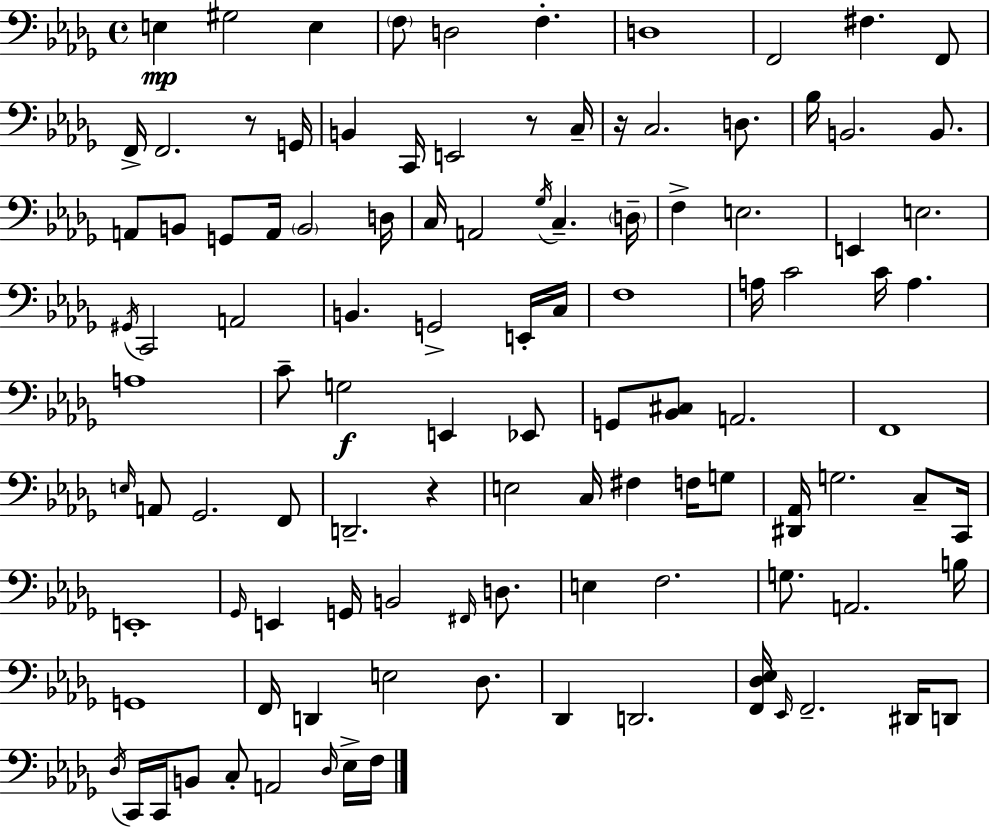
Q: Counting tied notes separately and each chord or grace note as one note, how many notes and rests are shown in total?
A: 109